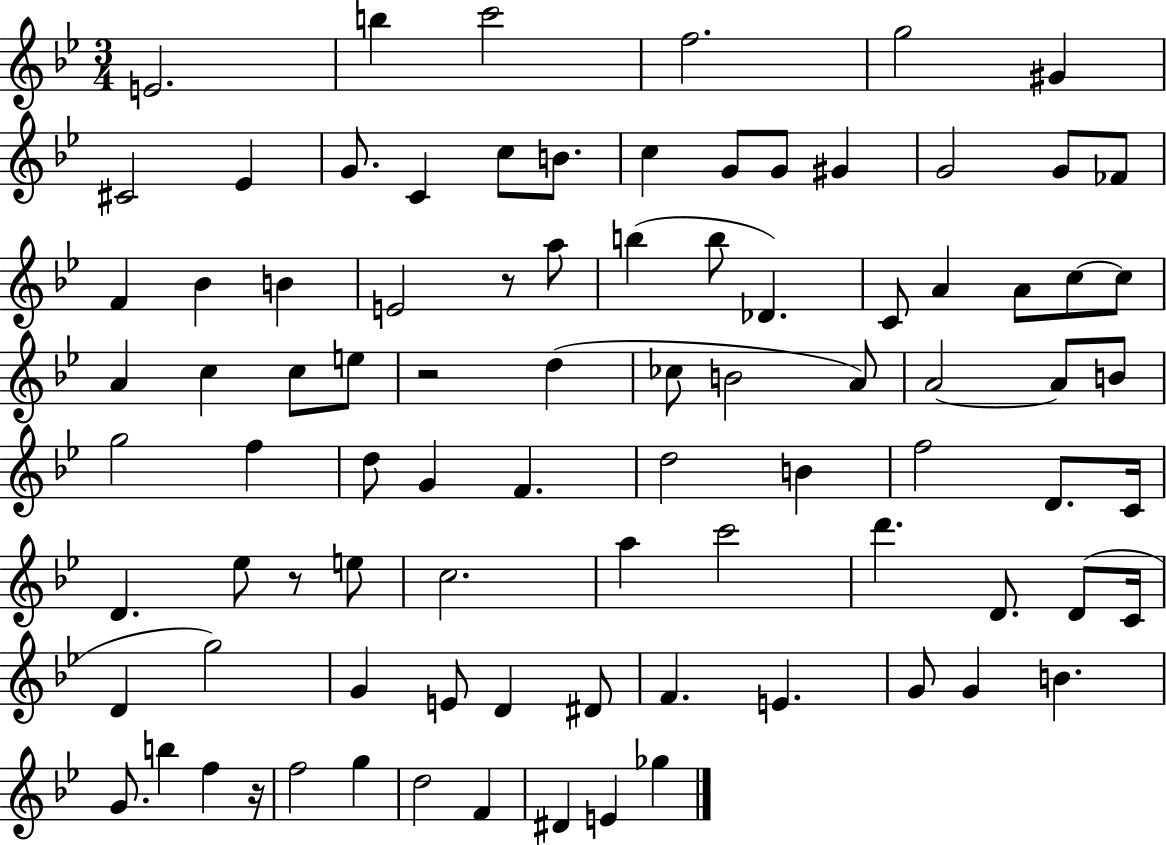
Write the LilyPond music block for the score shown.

{
  \clef treble
  \numericTimeSignature
  \time 3/4
  \key bes \major
  e'2. | b''4 c'''2 | f''2. | g''2 gis'4 | \break cis'2 ees'4 | g'8. c'4 c''8 b'8. | c''4 g'8 g'8 gis'4 | g'2 g'8 fes'8 | \break f'4 bes'4 b'4 | e'2 r8 a''8 | b''4( b''8 des'4.) | c'8 a'4 a'8 c''8~ c''8 | \break a'4 c''4 c''8 e''8 | r2 d''4( | ces''8 b'2 a'8) | a'2~ a'8 b'8 | \break g''2 f''4 | d''8 g'4 f'4. | d''2 b'4 | f''2 d'8. c'16 | \break d'4. ees''8 r8 e''8 | c''2. | a''4 c'''2 | d'''4. d'8. d'8( c'16 | \break d'4 g''2) | g'4 e'8 d'4 dis'8 | f'4. e'4. | g'8 g'4 b'4. | \break g'8. b''4 f''4 r16 | f''2 g''4 | d''2 f'4 | dis'4 e'4 ges''4 | \break \bar "|."
}